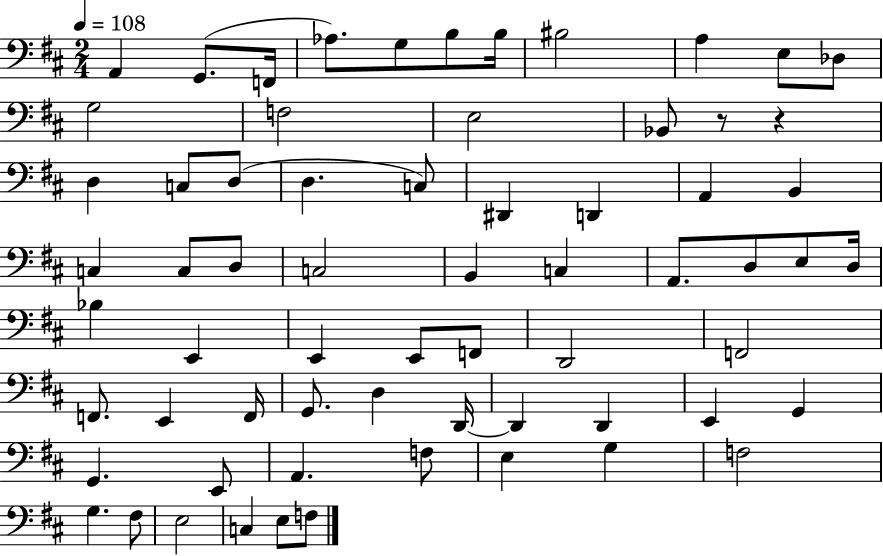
X:1
T:
M:2/4
L:1/8
Q:1/4=108
K:D clef=bass
A,,2 (G,,3/2 =F,,/2 | _A,3/2) G, B, B,/2 | ^B,4 | A,2 E, _D, |
G,4 | =F,4 | E,4 | _B,, z z2 |
D,2 =C, (D, | D,3 =C,) | ^D,,2 =D,,2 | A,,2 B,,2 |
=C,2 =C, D, | =C,4 | B,,2 =C,2 | A,,3/2 D, E, D,/2 |
_B,2 E,,2 | E,,2 E,, =F,, | D,,4 | =F,,4 |
=F,,3/2 E,,2 =F,,/2 | G,,3/2 D,2 D,,/2- | D,,2 D,,2 | E,,2 G,,2 |
G,,3 E,, | A,,3 =F, | E,2 G,2 | =F,4 |
G,3 F, | E,4 | =C,2 E, =F, |]